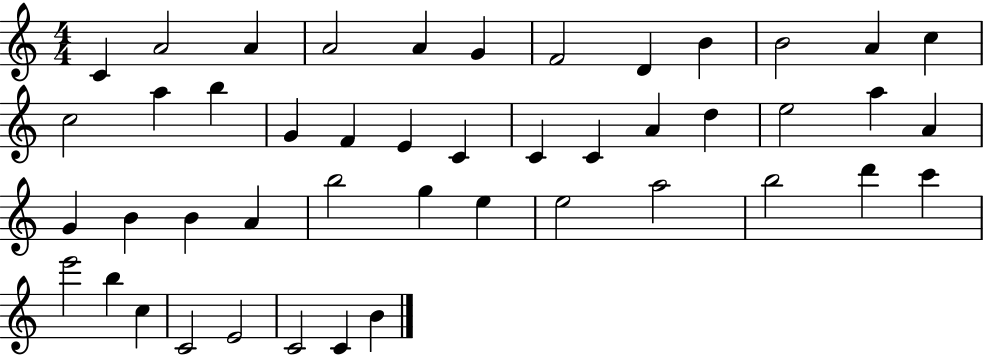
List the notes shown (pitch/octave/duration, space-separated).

C4/q A4/h A4/q A4/h A4/q G4/q F4/h D4/q B4/q B4/h A4/q C5/q C5/h A5/q B5/q G4/q F4/q E4/q C4/q C4/q C4/q A4/q D5/q E5/h A5/q A4/q G4/q B4/q B4/q A4/q B5/h G5/q E5/q E5/h A5/h B5/h D6/q C6/q E6/h B5/q C5/q C4/h E4/h C4/h C4/q B4/q